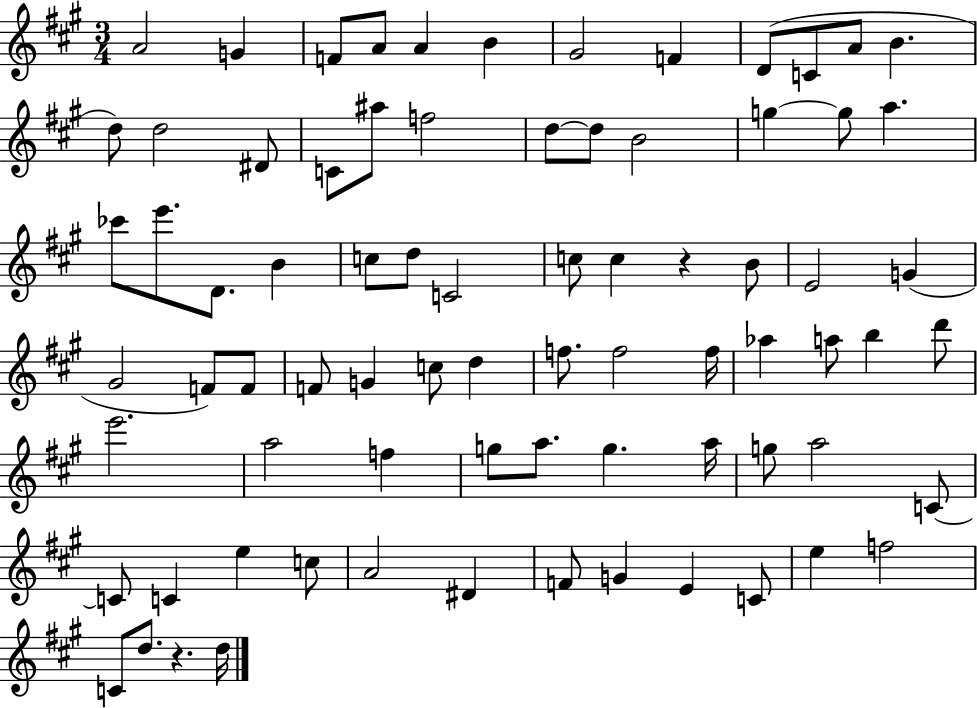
{
  \clef treble
  \numericTimeSignature
  \time 3/4
  \key a \major
  a'2 g'4 | f'8 a'8 a'4 b'4 | gis'2 f'4 | d'8( c'8 a'8 b'4. | \break d''8) d''2 dis'8 | c'8 ais''8 f''2 | d''8~ d''8 b'2 | g''4~ g''8 a''4. | \break ces'''8 e'''8. d'8. b'4 | c''8 d''8 c'2 | c''8 c''4 r4 b'8 | e'2 g'4( | \break gis'2 f'8) f'8 | f'8 g'4 c''8 d''4 | f''8. f''2 f''16 | aes''4 a''8 b''4 d'''8 | \break e'''2. | a''2 f''4 | g''8 a''8. g''4. a''16 | g''8 a''2 c'8~ | \break c'8 c'4 e''4 c''8 | a'2 dis'4 | f'8 g'4 e'4 c'8 | e''4 f''2 | \break c'8 d''8. r4. d''16 | \bar "|."
}